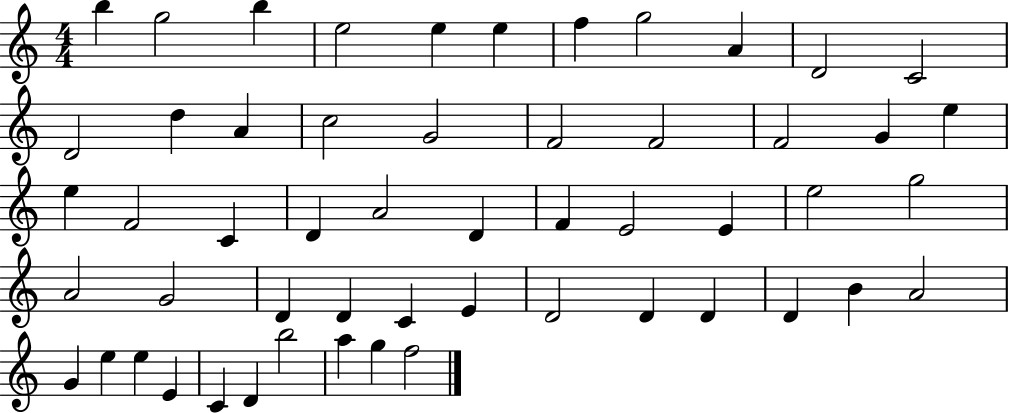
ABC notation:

X:1
T:
M:4/4
L:1/8
K:C
b2 g4 b2 | e4 e2 e2 | f2 g4 A2 | D4 C4 |
D4 d2 A2 | c4 G4 | F4 F4 | F4 G2 e2 |
e2 F4 C2 | D2 A4 D2 | F2 E4 E2 | e4 g4 |
A4 G4 | D2 D2 C2 E2 | D4 D2 D2 | D2 B2 A4 |
G2 e2 e2 E2 | C2 D2 b4 | a2 g2 f4 |]